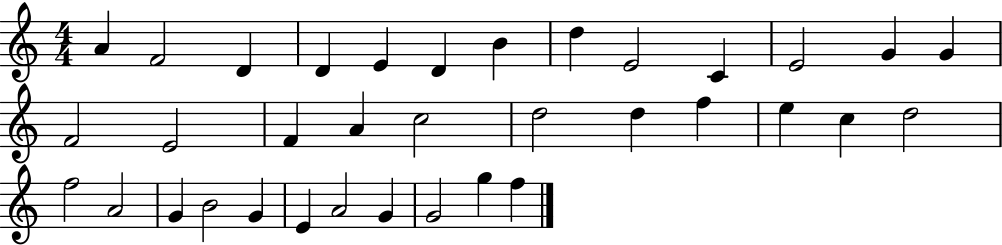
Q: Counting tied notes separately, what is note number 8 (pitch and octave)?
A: D5